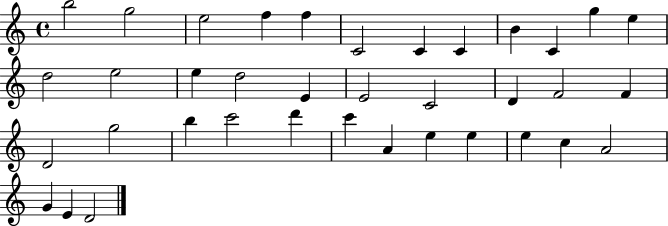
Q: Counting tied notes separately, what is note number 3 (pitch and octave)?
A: E5